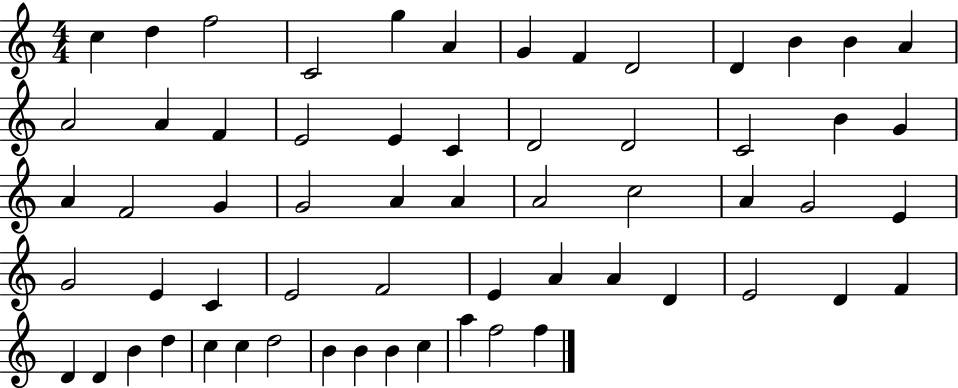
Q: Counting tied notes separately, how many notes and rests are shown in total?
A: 61